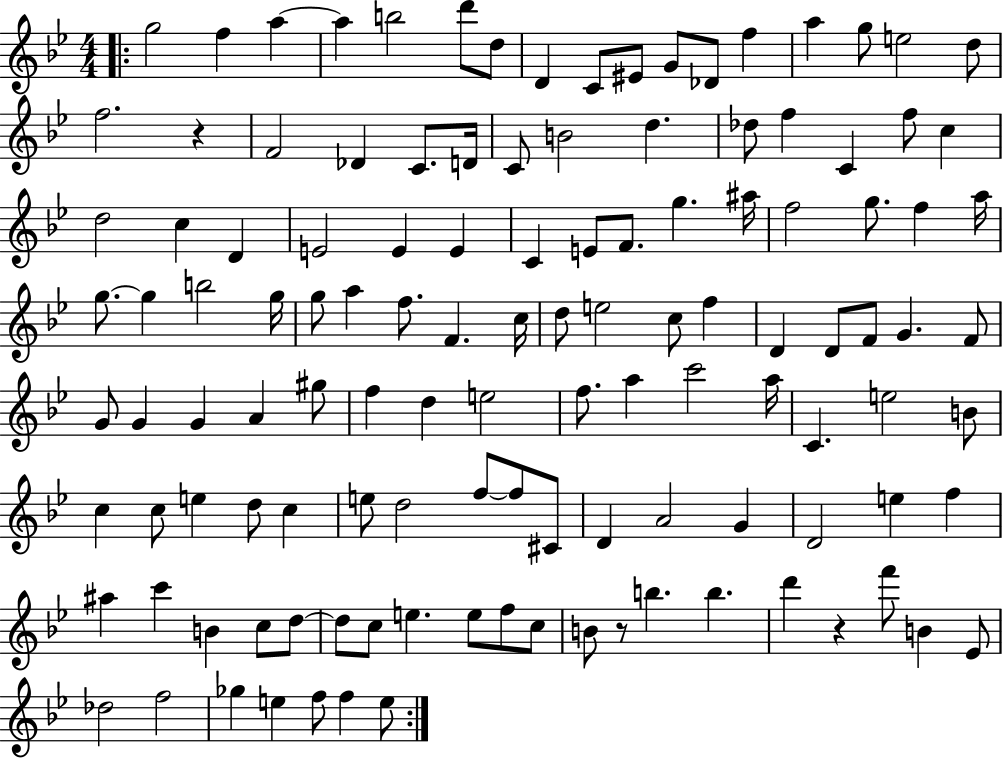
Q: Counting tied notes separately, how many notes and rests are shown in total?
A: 122